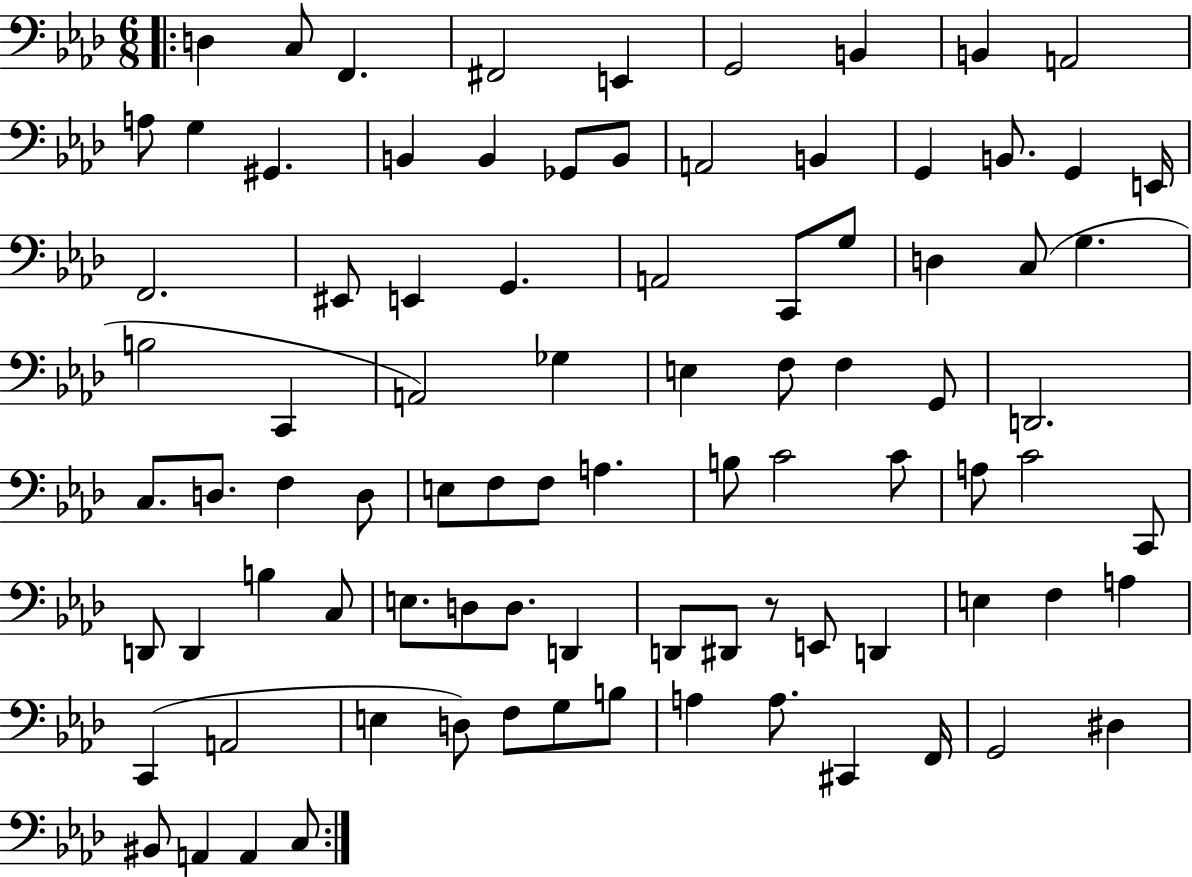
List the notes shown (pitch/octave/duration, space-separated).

D3/q C3/e F2/q. F#2/h E2/q G2/h B2/q B2/q A2/h A3/e G3/q G#2/q. B2/q B2/q Gb2/e B2/e A2/h B2/q G2/q B2/e. G2/q E2/s F2/h. E#2/e E2/q G2/q. A2/h C2/e G3/e D3/q C3/e G3/q. B3/h C2/q A2/h Gb3/q E3/q F3/e F3/q G2/e D2/h. C3/e. D3/e. F3/q D3/e E3/e F3/e F3/e A3/q. B3/e C4/h C4/e A3/e C4/h C2/e D2/e D2/q B3/q C3/e E3/e. D3/e D3/e. D2/q D2/e D#2/e R/e E2/e D2/q E3/q F3/q A3/q C2/q A2/h E3/q D3/e F3/e G3/e B3/e A3/q A3/e. C#2/q F2/s G2/h D#3/q B#2/e A2/q A2/q C3/e